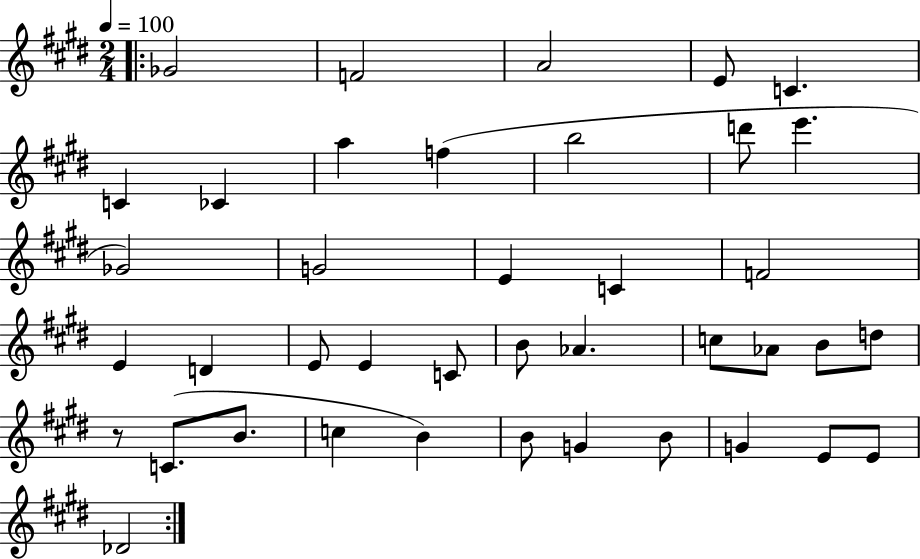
X:1
T:
M:2/4
L:1/8
Q:1/4=100
K:E
|: _G4 | =F4 | A4 | E =C3 |
=C2 _C2 | a2 (=f2 | b4 | =d' e'3 |
_G4) | =G4 | E2 =C2 | =F4 |
E2 =D2 | E E2 =C | B _A3 | =c _A B =d |
z (=C3/2 B3/2 | =c2 B2) | B =G2 B | =G2 E E |
_D4 :|